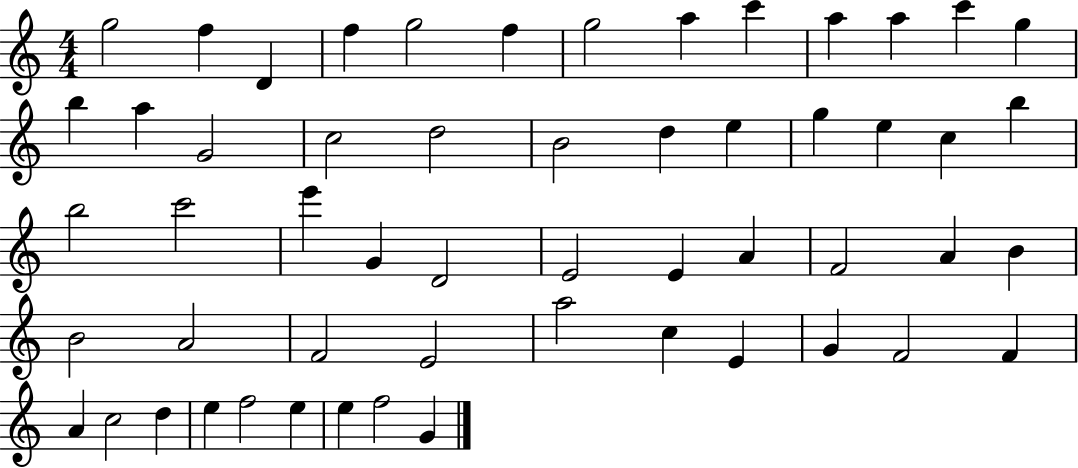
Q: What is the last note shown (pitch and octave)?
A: G4